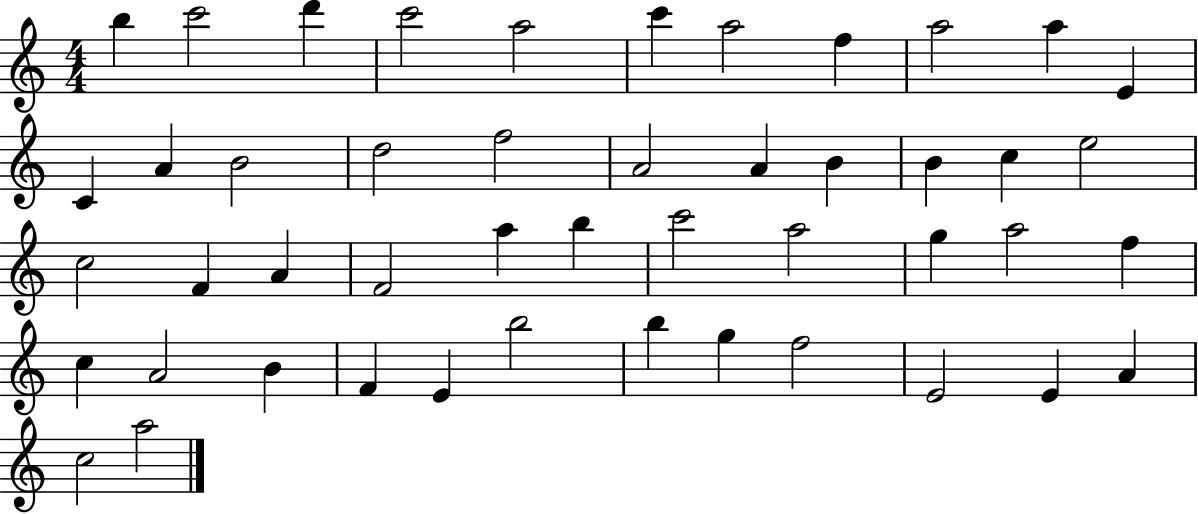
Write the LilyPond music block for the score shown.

{
  \clef treble
  \numericTimeSignature
  \time 4/4
  \key c \major
  b''4 c'''2 d'''4 | c'''2 a''2 | c'''4 a''2 f''4 | a''2 a''4 e'4 | \break c'4 a'4 b'2 | d''2 f''2 | a'2 a'4 b'4 | b'4 c''4 e''2 | \break c''2 f'4 a'4 | f'2 a''4 b''4 | c'''2 a''2 | g''4 a''2 f''4 | \break c''4 a'2 b'4 | f'4 e'4 b''2 | b''4 g''4 f''2 | e'2 e'4 a'4 | \break c''2 a''2 | \bar "|."
}